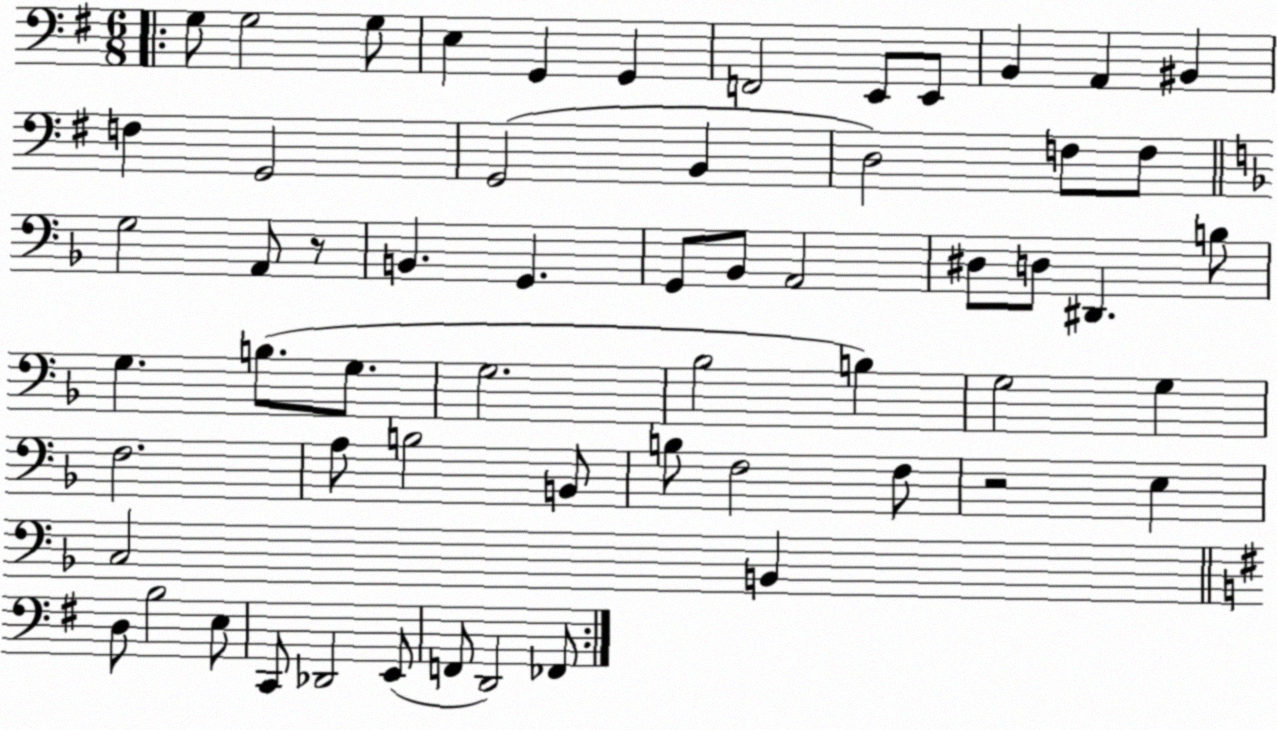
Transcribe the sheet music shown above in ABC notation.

X:1
T:
M:6/8
L:1/8
K:G clef=bass
|: G, G,4 G, | E,2 G,,2 G,,2 | =F,,4 E,, E,, | B,,2 A,,2 ^B,,2 |
=F,2 G,,4 | (G,,4 B,,2 | D,4) =F, =F, ||
K:F clef=bass
G,4 A,, z | =B,,3 G,,3 | G,, B,, A,,4 | ^D, =D, ^D,,3 =B, |
G,3 (=B,3/2 G,3/2 | G,6 | B,4 =B,2) | G,4 G,2 |
F,6 | A, =B,4 =B,, | =B, F,4 F, | z4 E,2 |
C,4 =B,,2 ||
K:G clef=bass
D, B,4 E, | C,, _D,,4 (E,, | =F,, D,,4) _F,, :|